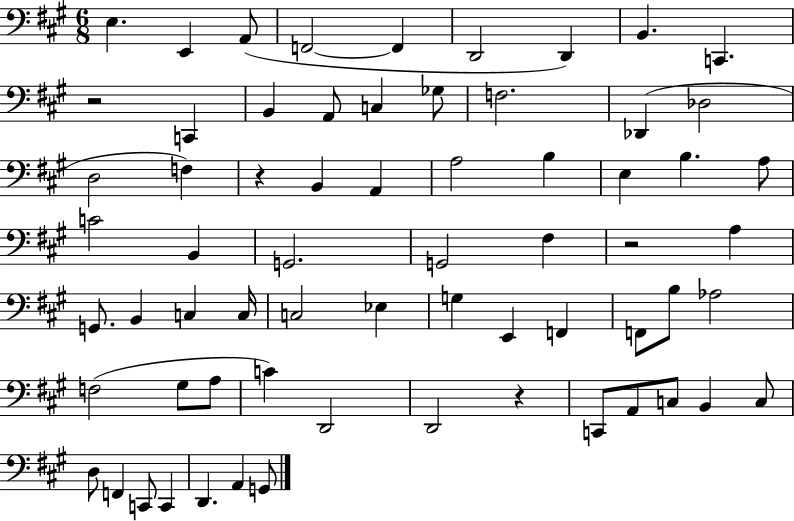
{
  \clef bass
  \numericTimeSignature
  \time 6/8
  \key a \major
  e4. e,4 a,8( | f,2~ f,4 | d,2 d,4) | b,4. c,4. | \break r2 c,4 | b,4 a,8 c4 ges8 | f2. | des,4( des2 | \break d2 f4) | r4 b,4 a,4 | a2 b4 | e4 b4. a8 | \break c'2 b,4 | g,2. | g,2 fis4 | r2 a4 | \break g,8. b,4 c4 c16 | c2 ees4 | g4 e,4 f,4 | f,8 b8 aes2 | \break f2( gis8 a8 | c'4) d,2 | d,2 r4 | c,8 a,8 c8 b,4 c8 | \break d8 f,4 c,8 c,4 | d,4. a,4 g,8 | \bar "|."
}